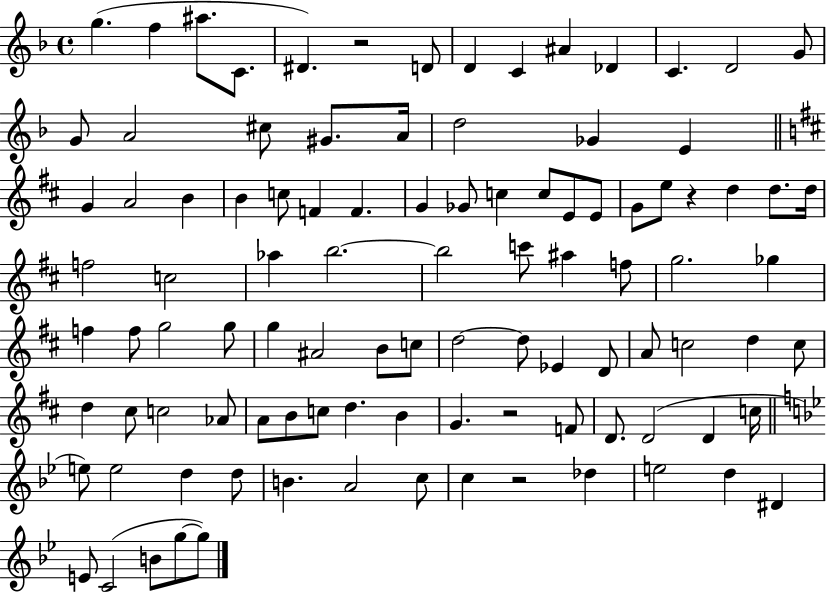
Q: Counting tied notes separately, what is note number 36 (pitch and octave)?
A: E5